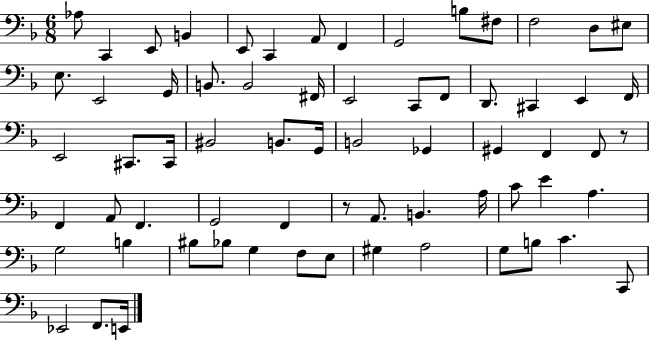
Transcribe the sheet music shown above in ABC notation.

X:1
T:
M:6/8
L:1/8
K:F clef=bass
_A, C,,2 E,, =B,,2 | E,, C,,2 A,, F,,2 | G,,4 =B, ^F, | F,4 D, ^E, |
E,3/2 E,,4 G,,/2 | =B,,3/2 =B,,4 ^F,,/2 | E,,4 C,, F,, | D,,3/2 ^C,,2 E,,2 F,,/2 |
E,,4 ^C,,3/2 ^C,,/2 | ^B,,4 =B,,3/2 G,,/2 | =B,,4 _G,,2 | ^G,,2 F,,2 F,, z |
F,,2 A,, F,,3 | G,,4 F,,2 | z A,,3/2 =B,,3 A,/2 | C E2 A,3 |
G,4 =B,2 | ^B, _B, G,2 F, E, | ^G,2 A,4 | G, =B, C3 C,, |
_E,,4 F,,3/2 =E,,/2 |]